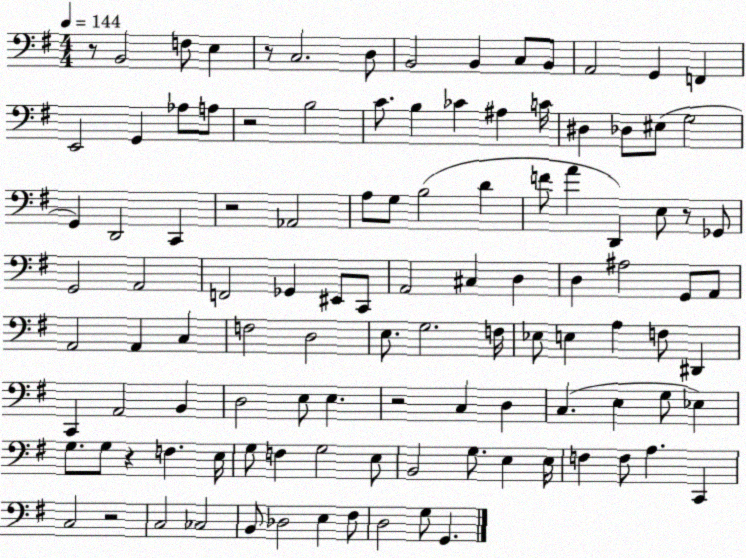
X:1
T:
M:4/4
L:1/8
Q:1/4=144
K:G clef=bass
z B,,4 =F, E,2 | z C,6 D, | B,,4 B,,2 C, B,, | A,,4 G,,2 =F,,2 |
E,,4 G,,2 _A, =A, | z4 B,4 | C3/2 B,2 _C2 ^A,2 =C/2 | ^D,2 _D, (^E, G,4 |
G,,2) D,,4 C,,2 | z4 _A,,4 | A, G, (B,4 D2 | =F A2 D,,2) E, z _G,, |
G,,4 A,,4 | =F,,4 _G,,2 ^E,, C,, | A,,4 ^C,2 D,2 | D,2 ^A,4 G,, =A,, |
A,,4 A,,2 C,2 | =F,4 D,4 | E,3/2 G,6 =F,/2 | _E, =E,2 A,2 =F, ^D,,2 |
C,,2 A,,4 B,,2 | D,4 E, E,3 | z4 C,2 D,2 | (C,3 E,2 G, _E,2) |
G,3/2 G, z2 =F,3 E,/2 | G, =F,2 G,4 E, | B,,4 G,3/2 E,2 E,/2 | =F,2 =F, A,3 C,,2 |
C,4 z4 | C,4 _C,4 | B,, _D,4 E,2 F, | D,4 G, G,,3 |]